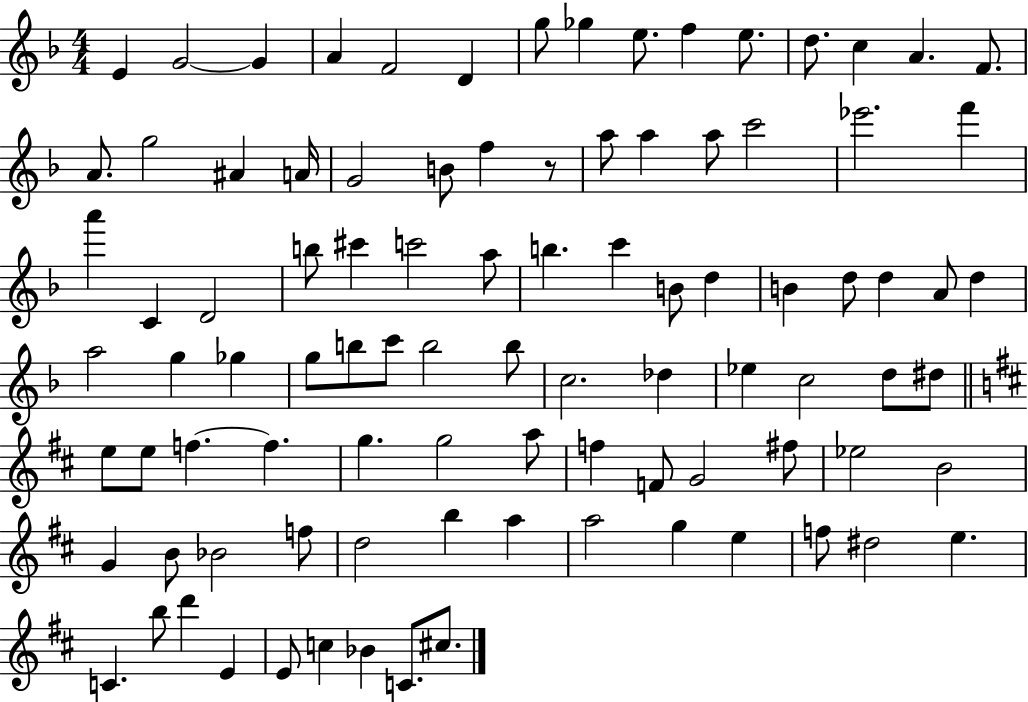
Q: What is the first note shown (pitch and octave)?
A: E4